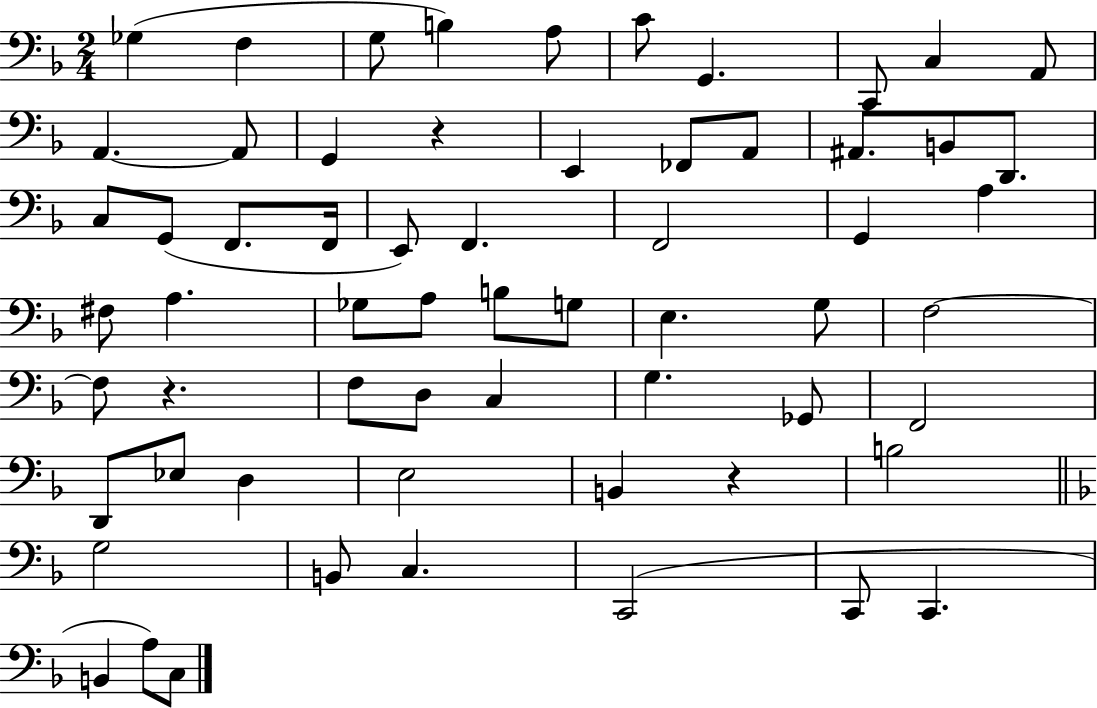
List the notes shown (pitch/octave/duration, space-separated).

Gb3/q F3/q G3/e B3/q A3/e C4/e G2/q. C2/e C3/q A2/e A2/q. A2/e G2/q R/q E2/q Fb2/e A2/e A#2/e. B2/e D2/e. C3/e G2/e F2/e. F2/s E2/e F2/q. F2/h G2/q A3/q F#3/e A3/q. Gb3/e A3/e B3/e G3/e E3/q. G3/e F3/h F3/e R/q. F3/e D3/e C3/q G3/q. Gb2/e F2/h D2/e Eb3/e D3/q E3/h B2/q R/q B3/h G3/h B2/e C3/q. C2/h C2/e C2/q. B2/q A3/e C3/e